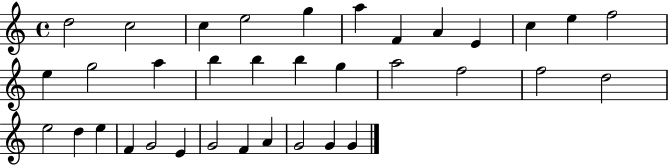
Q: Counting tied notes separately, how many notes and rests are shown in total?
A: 35